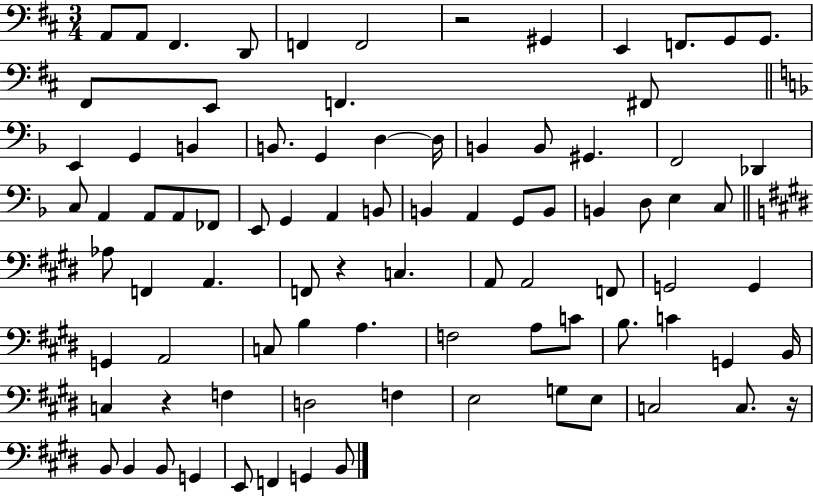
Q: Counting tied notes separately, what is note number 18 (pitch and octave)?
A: B2